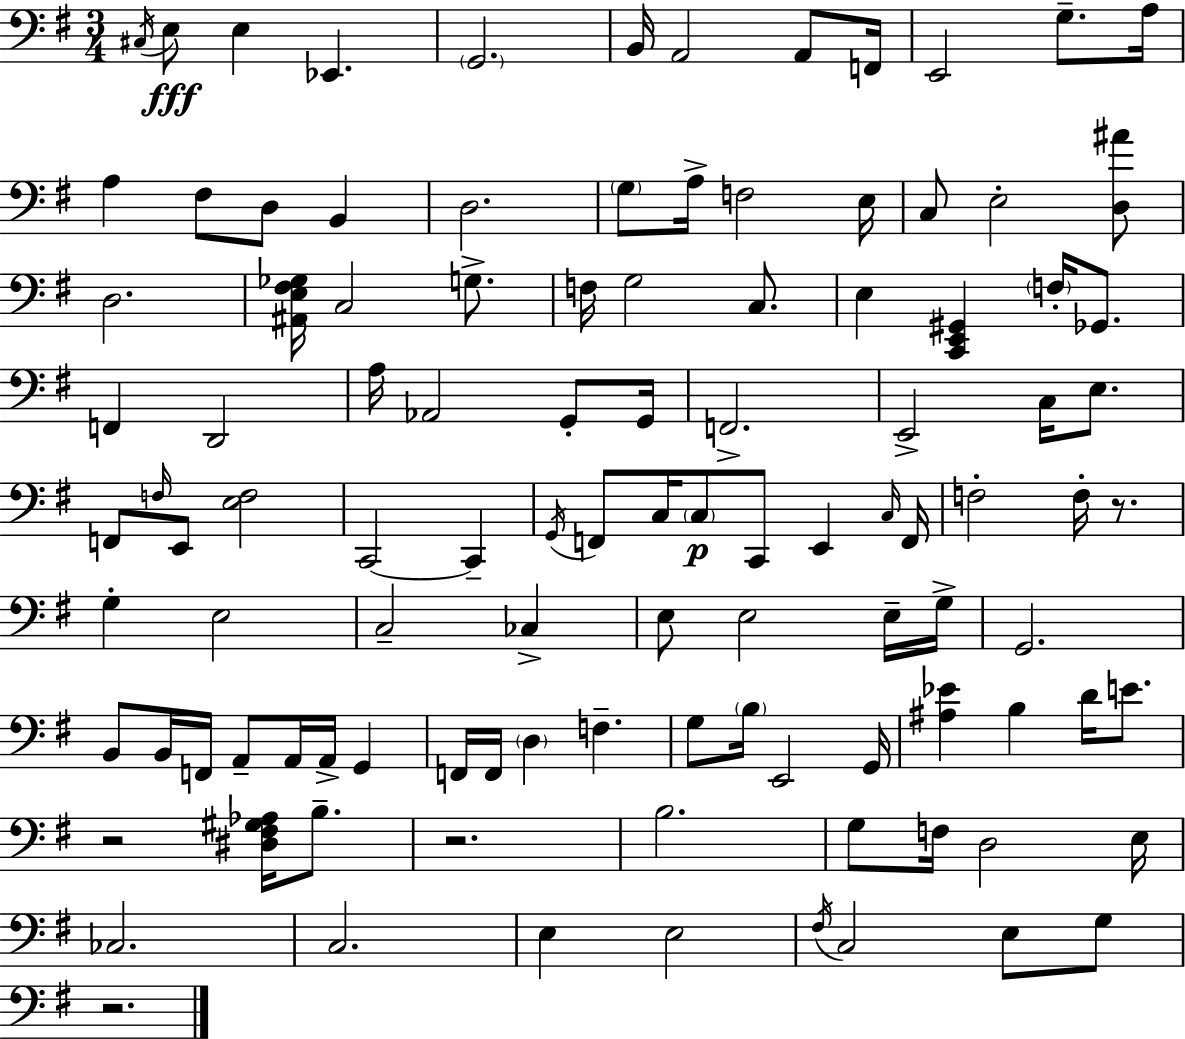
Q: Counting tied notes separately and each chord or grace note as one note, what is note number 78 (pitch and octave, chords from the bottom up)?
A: F2